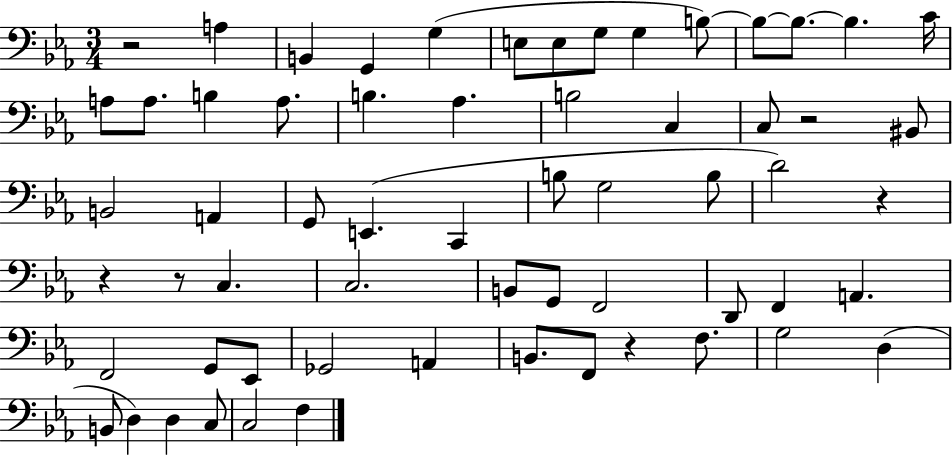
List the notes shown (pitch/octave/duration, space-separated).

R/h A3/q B2/q G2/q G3/q E3/e E3/e G3/e G3/q B3/e B3/e B3/e. B3/q. C4/s A3/e A3/e. B3/q A3/e. B3/q. Ab3/q. B3/h C3/q C3/e R/h B#2/e B2/h A2/q G2/e E2/q. C2/q B3/e G3/h B3/e D4/h R/q R/q R/e C3/q. C3/h. B2/e G2/e F2/h D2/e F2/q A2/q. F2/h G2/e Eb2/e Gb2/h A2/q B2/e. F2/e R/q F3/e. G3/h D3/q B2/e D3/q D3/q C3/e C3/h F3/q